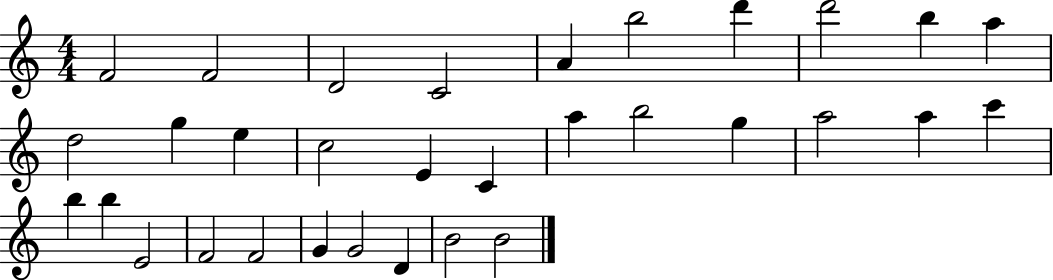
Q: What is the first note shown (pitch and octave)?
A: F4